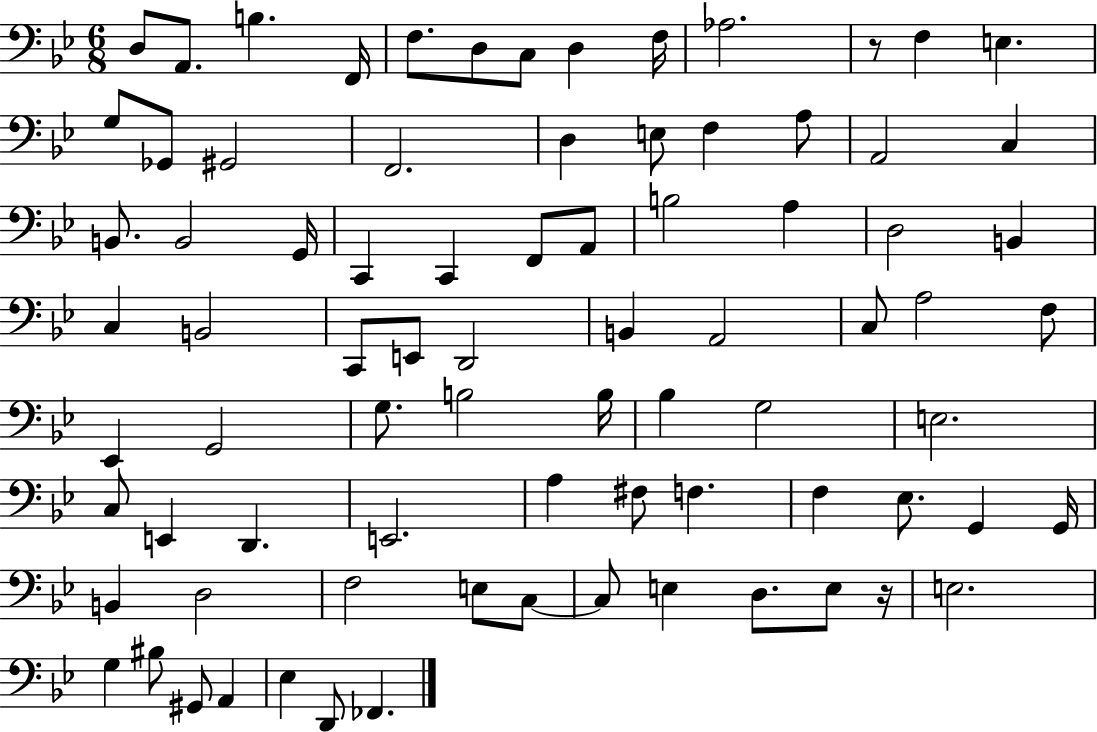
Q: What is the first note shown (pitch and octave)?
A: D3